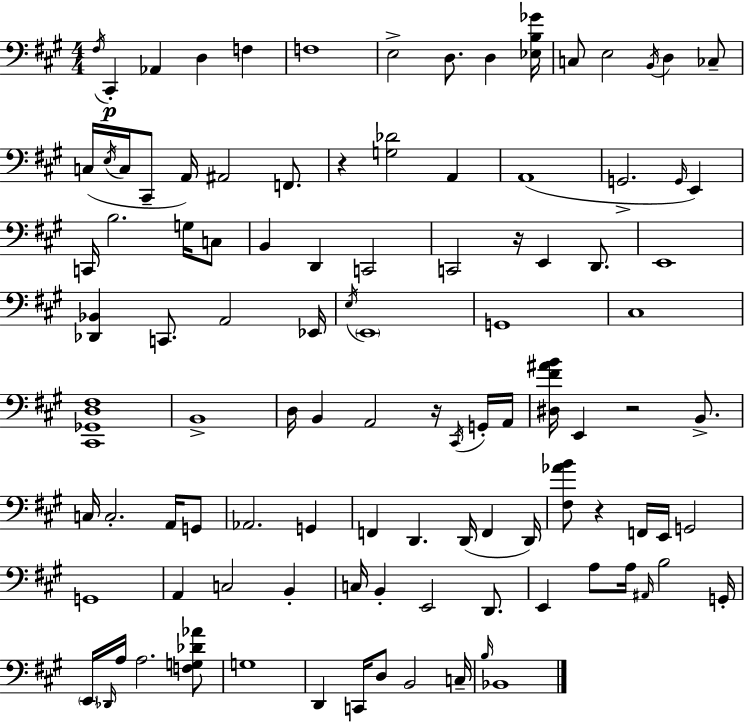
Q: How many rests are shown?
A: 5